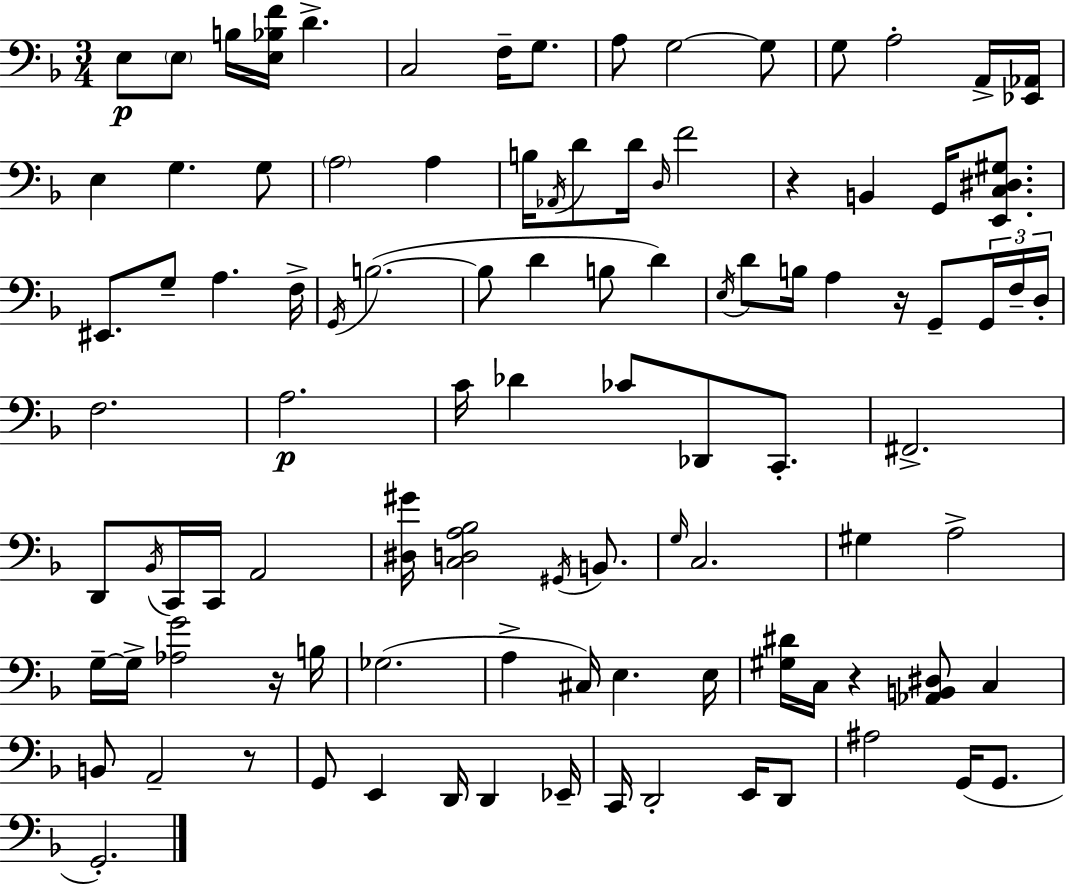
E3/e E3/e B3/s [E3,Bb3,F4]/s D4/q. C3/h F3/s G3/e. A3/e G3/h G3/e G3/e A3/h A2/s [Eb2,Ab2]/s E3/q G3/q. G3/e A3/h A3/q B3/s {Ab2/s} D4/e D4/s {D3/s} F4/h R/q B2/q G2/s [E2,C3,D#3,G#3]/e. E#2/e. G3/e A3/q. F3/s {G2/s} B3/h. B3/e D4/q B3/e D4/q {E3/s} D4/e B3/s A3/q R/s G2/e 3(G2/s F3/s D3/s) F3/h. A3/h. C4/s Db4/q Cb4/e Db2/e C2/e. F#2/h. D2/e {Bb2/s} C2/s C2/s A2/h [D#3,G#4]/s [C3,D3,A3,Bb3]/h {G#2/s} B2/e. {G3/s} C3/h. G#3/q A3/h G3/s G3/s [Ab3,G4]/h R/s B3/s Gb3/h. A3/q C#3/s E3/q. E3/s [G#3,D#4]/s C3/s R/q [Ab2,B2,D#3]/e C3/q B2/e A2/h R/e G2/e E2/q D2/s D2/q Eb2/s C2/s D2/h E2/s D2/e A#3/h G2/s G2/e. G2/h.